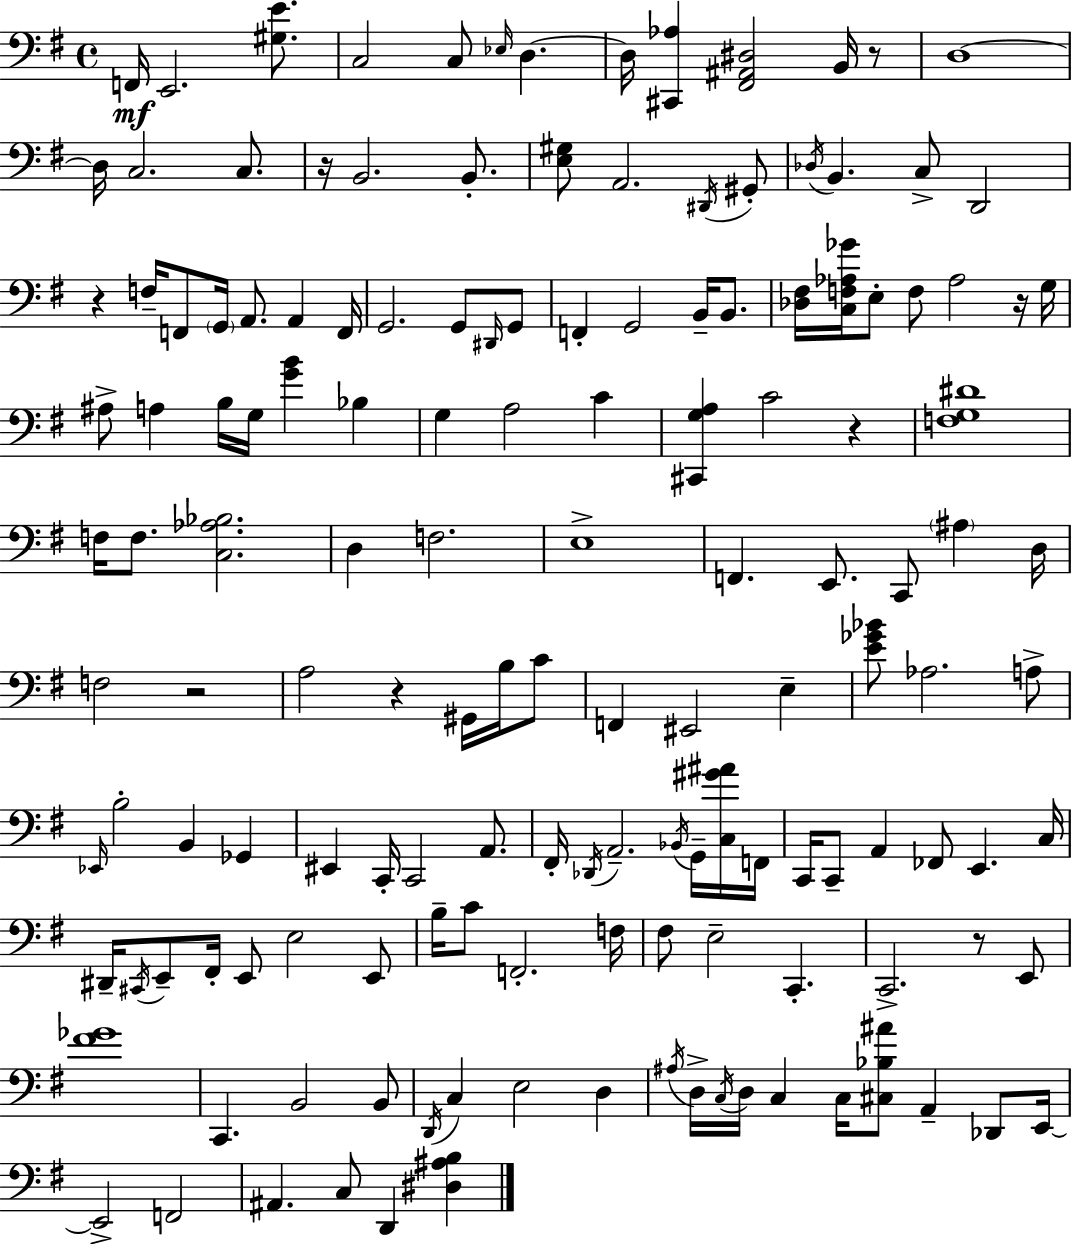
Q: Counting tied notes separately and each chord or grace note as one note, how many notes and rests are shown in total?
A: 148